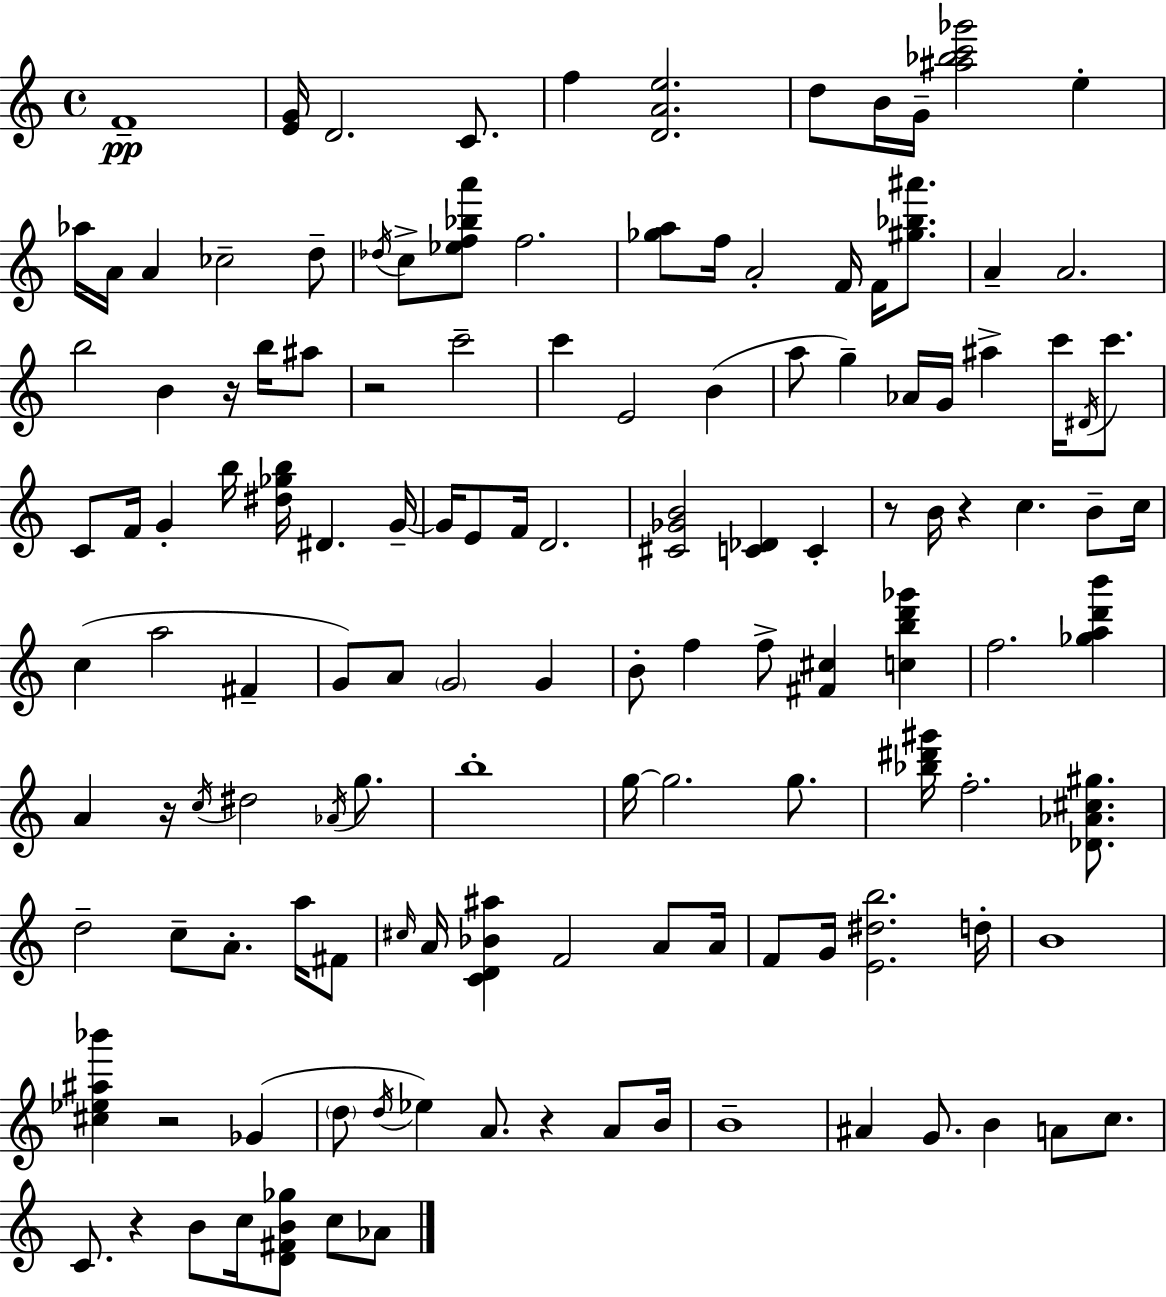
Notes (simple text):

F4/w [E4,G4]/s D4/h. C4/e. F5/q [D4,A4,E5]/h. D5/e B4/s G4/s [A#5,Bb5,C6,Gb6]/h E5/q Ab5/s A4/s A4/q Cb5/h D5/e {Db5/s} C5/e [Eb5,F5,Bb5,A6]/e F5/h. [Gb5,A5]/e F5/s A4/h F4/s F4/s [G#5,Bb5,A#6]/e. A4/q A4/h. B5/h B4/q R/s B5/s A#5/e R/h C6/h C6/q E4/h B4/q A5/e G5/q Ab4/s G4/s A#5/q C6/s {D#4/s} C6/e. C4/e F4/s G4/q B5/s [D#5,Gb5,B5]/s D#4/q. G4/s G4/s E4/e F4/s D4/h. [C#4,Gb4,B4]/h [C4,Db4]/q C4/q R/e B4/s R/q C5/q. B4/e C5/s C5/q A5/h F#4/q G4/e A4/e G4/h G4/q B4/e F5/q F5/e [F#4,C#5]/q [C5,B5,D6,Gb6]/q F5/h. [Gb5,A5,D6,B6]/q A4/q R/s {C5/s} D#5/h {Ab4/s} G5/e. B5/w G5/s G5/h. G5/e. [Bb5,D#6,G#6]/s F5/h. [Db4,Ab4,C#5,G#5]/e. D5/h C5/e A4/e. A5/s F#4/e {C#5/s} A4/s [C4,D4,Bb4,A#5]/q F4/h A4/e A4/s F4/e G4/s [E4,D#5,B5]/h. D5/s B4/w [C#5,Eb5,A#5,Bb6]/q R/h Gb4/q D5/e {D5/s} Eb5/q A4/e. R/q A4/e B4/s B4/w A#4/q G4/e. B4/q A4/e C5/e. C4/e. R/q B4/e C5/s [D4,F#4,B4,Gb5]/e C5/e Ab4/e